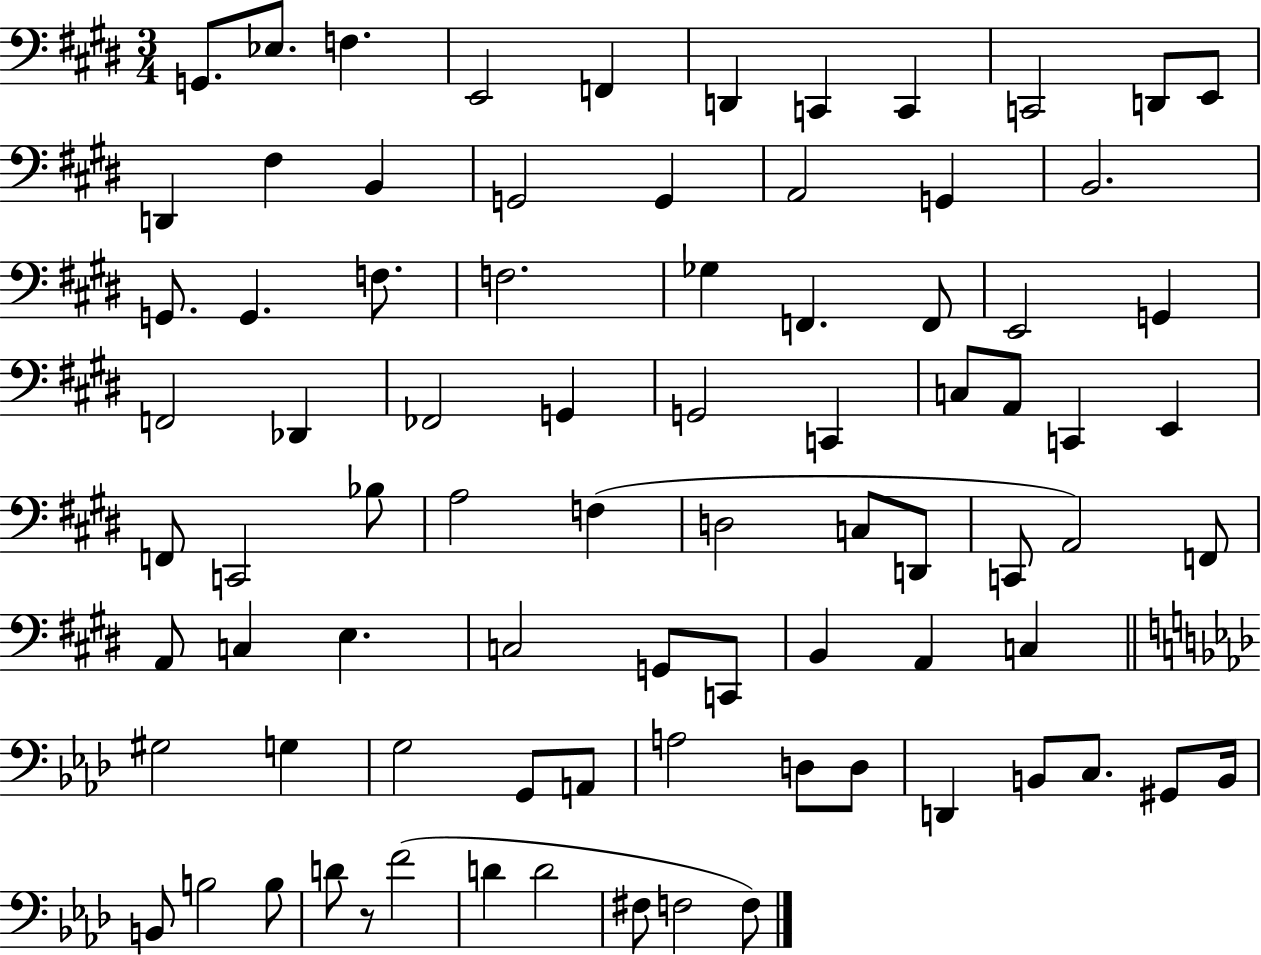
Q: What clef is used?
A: bass